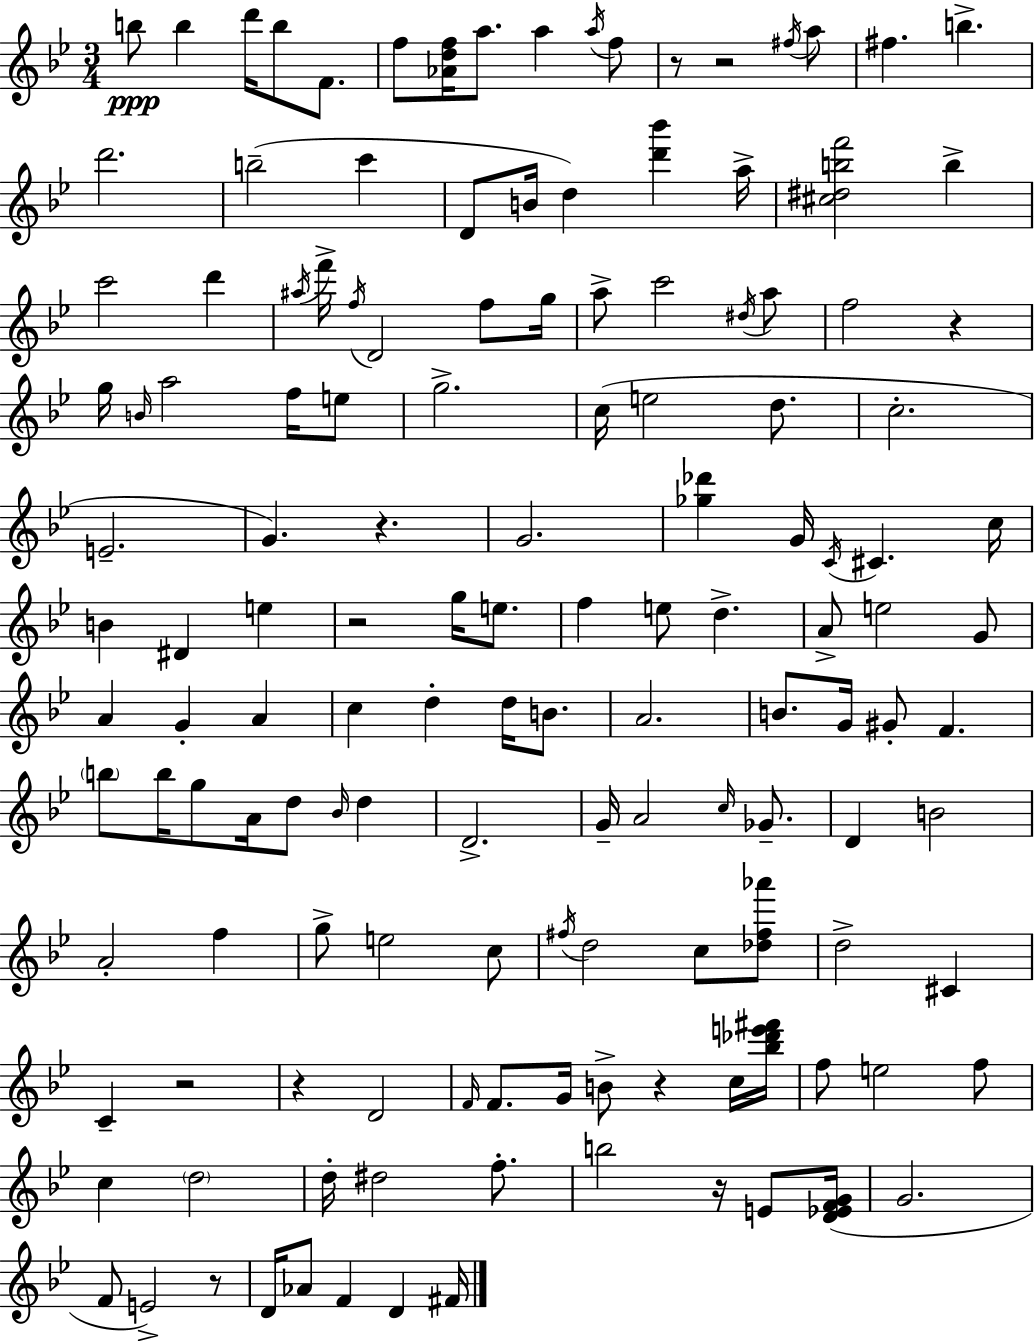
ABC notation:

X:1
T:
M:3/4
L:1/8
K:Gm
!ppp!=b =b2 d'/2 =b F3/2 | f [_Adf]/2 =a3/2 =a2 {/=a/2} f | z z4 {/^f/2} a | ^f3 !accent!=b3 |
d'6 | (!tenuto!=b4 c'2 | D =B/2 d2) [d'_b']2 !accent!a/2 | [^c^d=bf']4 !accent!=b2 |
c'4 d'2 | {/^a/2} !accent!f'/2 {/f/2} D4 f g/2 | !accent!a c'4 {/^d/2} a | f4 z2 |
g/2 {=B/2} a4 f/2 =e | !accent!g6 | (c/2 =e4 d3/2 | .c6 |
!tenuto!=E6 | G3) z3 | G6 | [_g_d']2 =G/2 {/C/2} ^C3 =c/2 |
=B2 ^D2 =e2 | z4 g/2 =e3/2 | f2 =e !accent!d3 | !accent!A =e4 G |
A2 .G2 A2 | c2 .d2 d/2 =B3/2 | A6 | =B3/2 G/2 .^G F3 |
=b =b/2 g A/2 d {_B/2} d2 | !accent!D6 | !tenuto!G/2 A4 {c/2} !tenuto!_G3/2 | D2 =B4 |
.A4 f2 | !accent!g =e4 c | {/^f/2} d4 c [_d^f_a'] | !accent!d4 ^C2 |
!tenuto!C2 z4 | z2 D4 | {F/2} F3/2 G/2 !accent!=B z2 c/2 [_b_d'=e'^f']/2 | f =e4 f |
c2 d4 | .d/2 ^d4 .f3/2 | =b4 z/2 =E ([D_EFG]/2 | G6 |
F !accent!=E4) z | D/2 _A F2 D2 ^F/2 |]